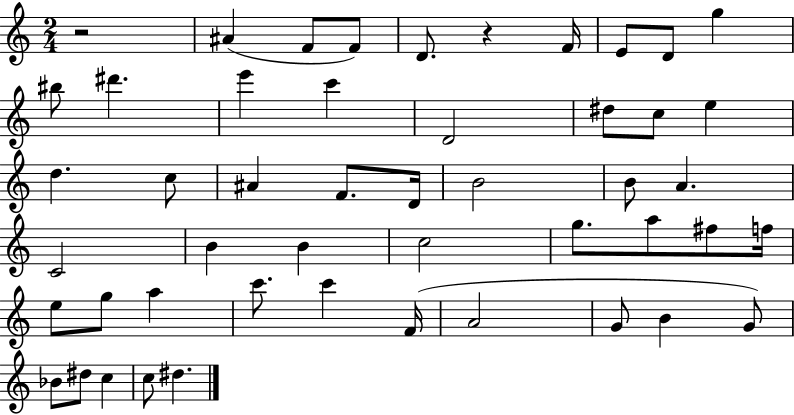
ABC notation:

X:1
T:
M:2/4
L:1/8
K:C
z4 | (^A2 F F) | D3/2 z2 F/2 | E D g2 |
^b ^d'3 | e'2 c'2 | D4 | ^d c e2 |
d3 c | ^A2 F3/2 D/2 | B4 | B A3 |
C4 | B2 B2 | c4 | g3/2 a ^f =f/2 |
e g a2 | c'3/2 c'2 (F/2 | A4 | G B2 G) |
_B ^d c2 | c ^d3 |]